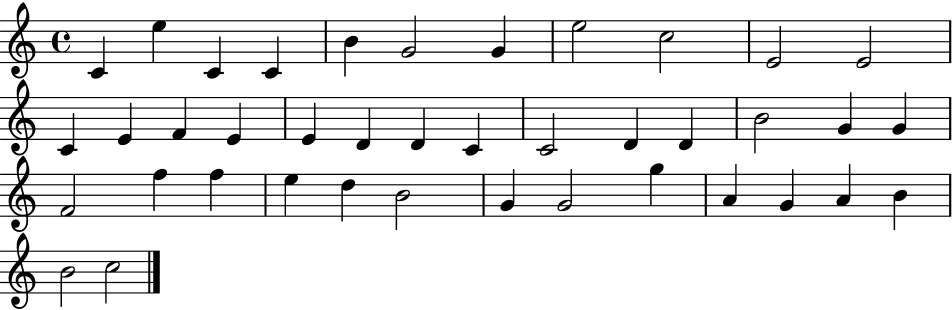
{
  \clef treble
  \time 4/4
  \defaultTimeSignature
  \key c \major
  c'4 e''4 c'4 c'4 | b'4 g'2 g'4 | e''2 c''2 | e'2 e'2 | \break c'4 e'4 f'4 e'4 | e'4 d'4 d'4 c'4 | c'2 d'4 d'4 | b'2 g'4 g'4 | \break f'2 f''4 f''4 | e''4 d''4 b'2 | g'4 g'2 g''4 | a'4 g'4 a'4 b'4 | \break b'2 c''2 | \bar "|."
}